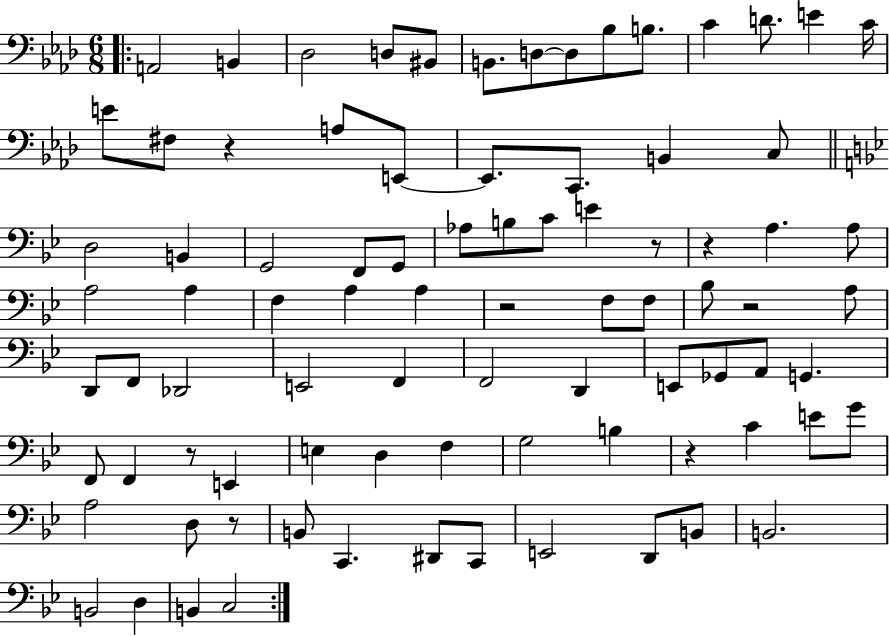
X:1
T:
M:6/8
L:1/8
K:Ab clef=bass
|: =A,,4 =B,,2 | D,4 =D, ^B,, | =B,,3/2 =D,- =D, _B, =B,3/2 | C2 =D3/2 =E2 C/2 |
=E ^F, z2 =A, =E,,- | =E,,3/2 C,,3/2 =B,,2 C, ||
K:Bb clef=bass
D,4 =B,,2 | G,,4 F,, G,, | _A, =B, C =E2 z | z2 A,3 A, |
A,4 A,2 | F,2 A,2 A,2 | z4 F, F, | B, z4 A, |
D,, F,, _D,,4 | =E,,4 F,,2 | F,,4 D,,2 | =E,, _G,, A,, =G,,3 |
F,, F,,2 z =E,,2 | =E,2 D,2 F,2 | G,4 =B,2 | z2 C2 =E G |
A,4 D, z | =B,, C,,3 ^D,, C,, | =E,,4 D,, =B,, | =B,,6 |
=B,,4 D,2 | =B,,2 C,4 :|